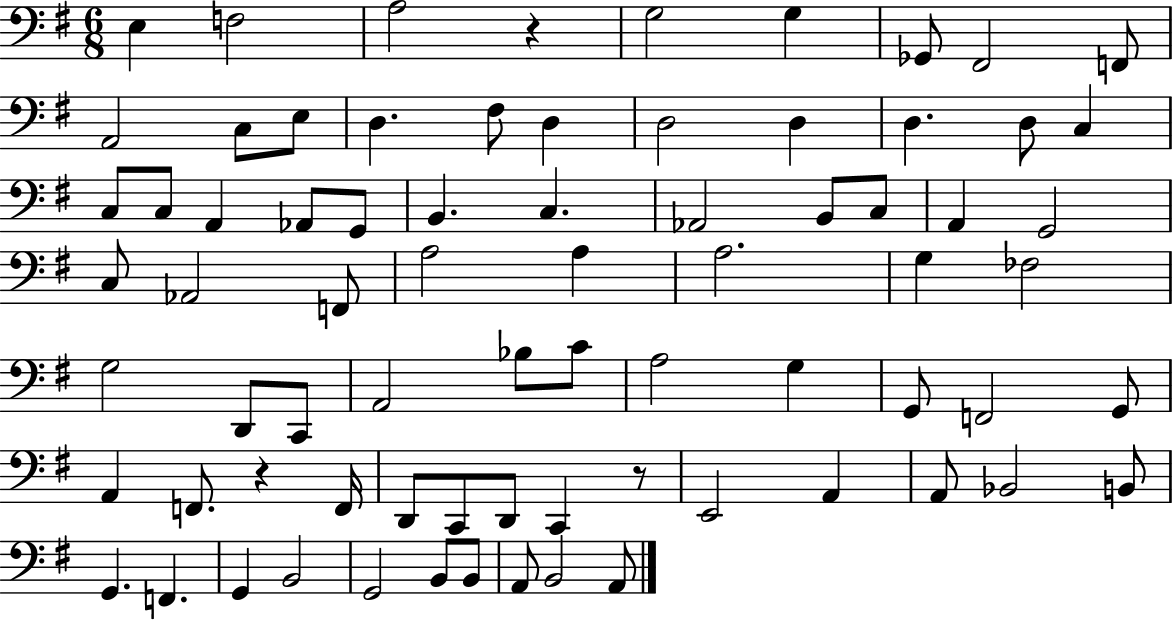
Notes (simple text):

E3/q F3/h A3/h R/q G3/h G3/q Gb2/e F#2/h F2/e A2/h C3/e E3/e D3/q. F#3/e D3/q D3/h D3/q D3/q. D3/e C3/q C3/e C3/e A2/q Ab2/e G2/e B2/q. C3/q. Ab2/h B2/e C3/e A2/q G2/h C3/e Ab2/h F2/e A3/h A3/q A3/h. G3/q Fb3/h G3/h D2/e C2/e A2/h Bb3/e C4/e A3/h G3/q G2/e F2/h G2/e A2/q F2/e. R/q F2/s D2/e C2/e D2/e C2/q R/e E2/h A2/q A2/e Bb2/h B2/e G2/q. F2/q. G2/q B2/h G2/h B2/e B2/e A2/e B2/h A2/e